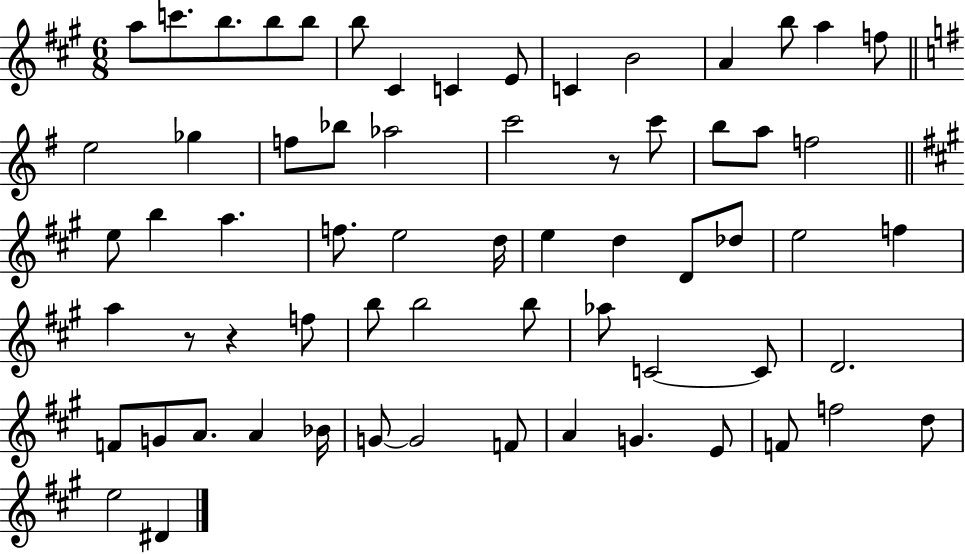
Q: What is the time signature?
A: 6/8